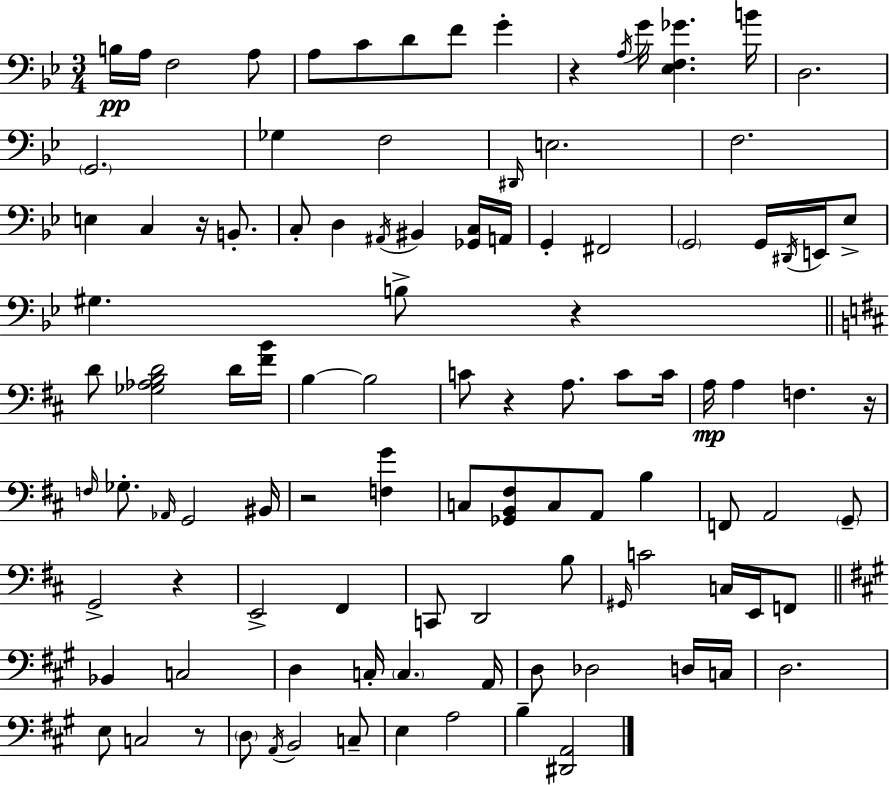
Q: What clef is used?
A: bass